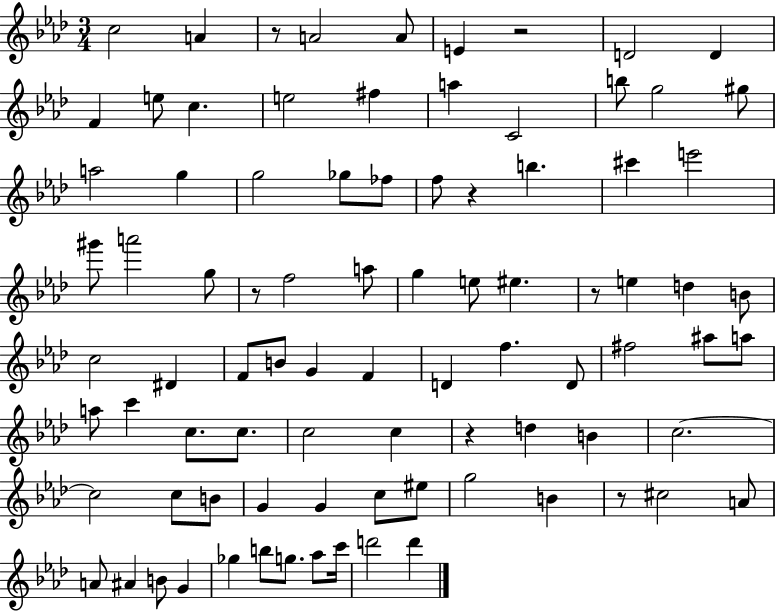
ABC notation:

X:1
T:
M:3/4
L:1/8
K:Ab
c4 =A2 | z =A4 =A | =E2 z4 | =D4 =D2 |
F2 =e c3 | =e4 ^f2 | =a2 C4 | =b g4 ^g |
=a4 g2 | g4 _g _f | f z2 =b3 | ^c'2 =e'4 |
^g' =a'4 =g | z f4 =a | g2 =e ^e3 | z =e2 =d2 =B |
c4 ^D2 | F =B G2 F2 | =D2 f3 =D | ^f4 ^a =a |
=a c'2 c3/2 c3/2 | c4 c2 | z2 =d2 =B2 | c6- |
c4 c =B | G2 G2 c ^e | g4 =B2 | z ^c4 =A |
=A ^A2 =B G2 | _g2 =b =g3/2 a c'/2 | =d'4 =d'2 |]